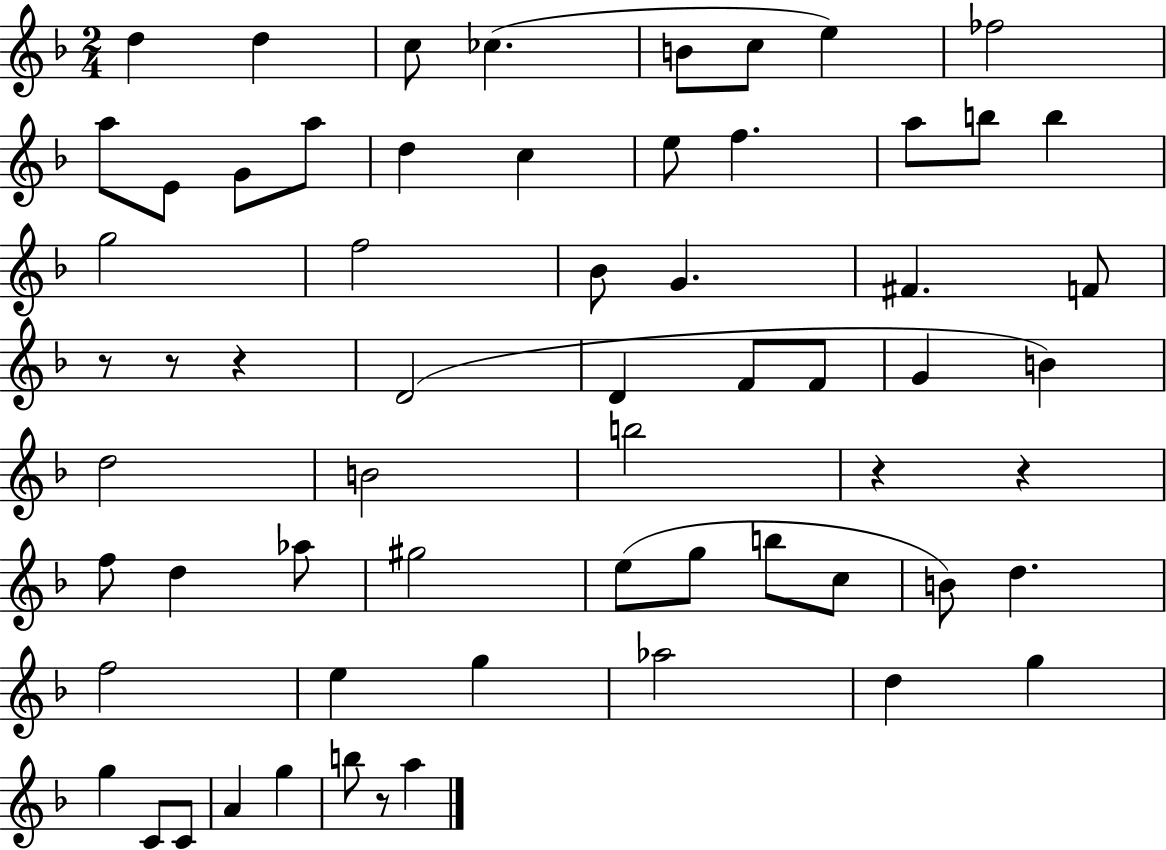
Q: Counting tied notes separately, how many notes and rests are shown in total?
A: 63